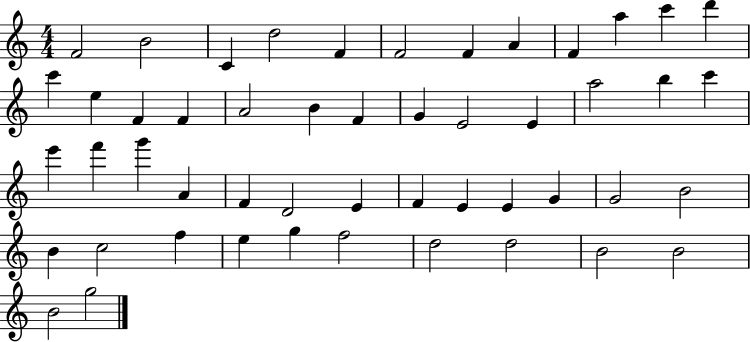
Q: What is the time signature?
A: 4/4